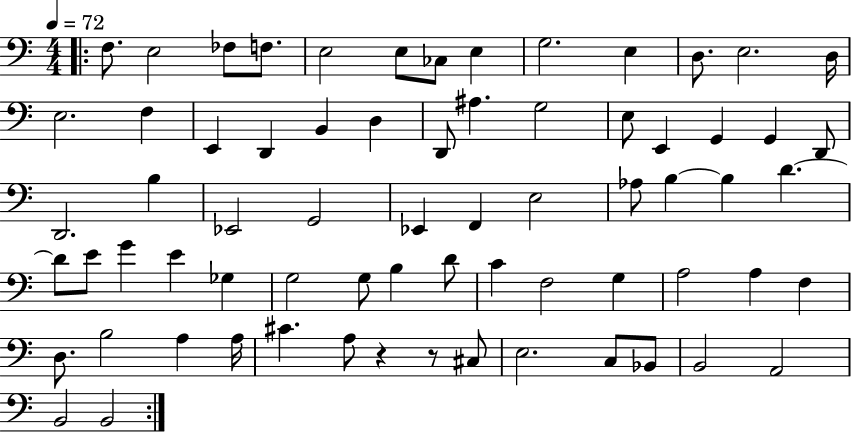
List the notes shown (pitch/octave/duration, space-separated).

F3/e. E3/h Fb3/e F3/e. E3/h E3/e Cb3/e E3/q G3/h. E3/q D3/e. E3/h. D3/s E3/h. F3/q E2/q D2/q B2/q D3/q D2/e A#3/q. G3/h E3/e E2/q G2/q G2/q D2/e D2/h. B3/q Eb2/h G2/h Eb2/q F2/q E3/h Ab3/e B3/q B3/q D4/q. D4/e E4/e G4/q E4/q Gb3/q G3/h G3/e B3/q D4/e C4/q F3/h G3/q A3/h A3/q F3/q D3/e. B3/h A3/q A3/s C#4/q. A3/e R/q R/e C#3/e E3/h. C3/e Bb2/e B2/h A2/h B2/h B2/h